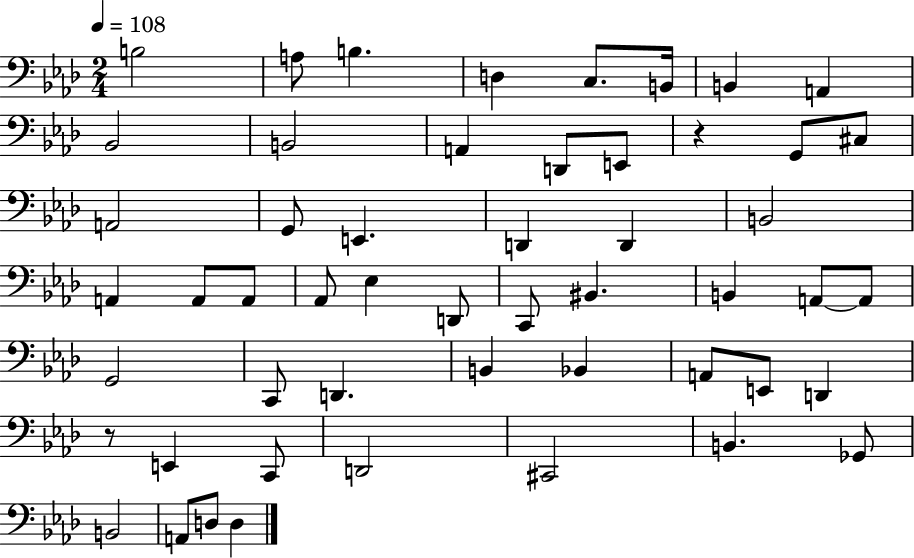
X:1
T:
M:2/4
L:1/8
Q:1/4=108
K:Ab clef=bass
=B,4 | =A, =B,3 | =D,2 C,3/2 =B,,/2 | =B,,2 =A,,2 |
B,,4 | =B,,4 | =A,,2 =D,, =E,, | z2 G,, ^C, |
=A,,4 | G,, =E,,3 | =D,,2 =D,,2 | =B,,4 |
=A,,2 =A,, =A,, | A,, E,2 =D,, | C,, ^B,,3 | =B,,2 =A,,- =A,, |
G,,4 | C,, =D,,3 | =B,,2 _B,,2 | =A,, =E,, =D,,2 |
z =E,,2 C,, | =D,,4 | ^C,,4 | =B,,3 _G,, |
=B,,4 | =A,, =D, =D,2 |]